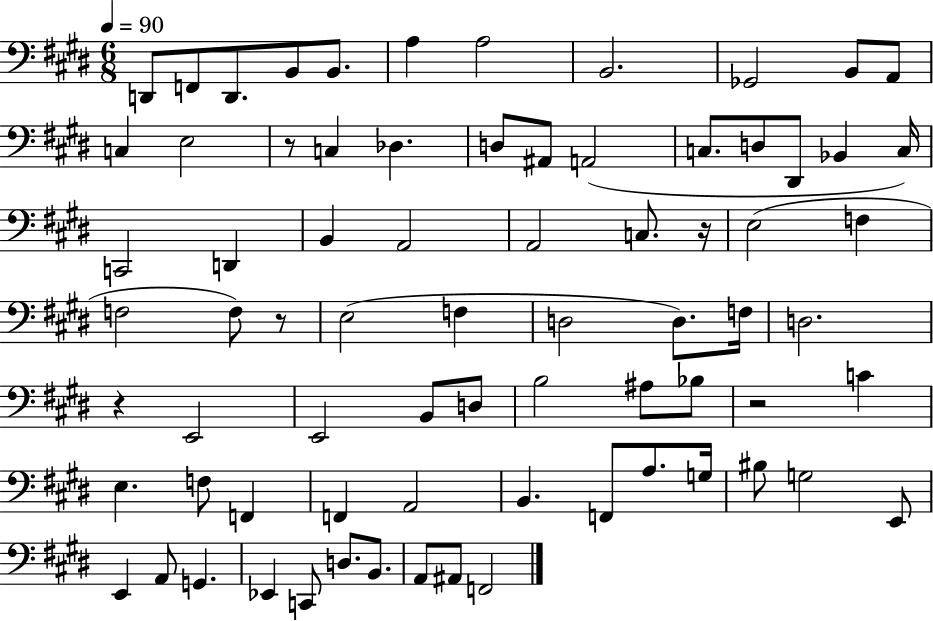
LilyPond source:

{
  \clef bass
  \numericTimeSignature
  \time 6/8
  \key e \major
  \tempo 4 = 90
  d,8 f,8 d,8. b,8 b,8. | a4 a2 | b,2. | ges,2 b,8 a,8 | \break c4 e2 | r8 c4 des4. | d8 ais,8 a,2( | c8. d8 dis,8 bes,4 c16) | \break c,2 d,4 | b,4 a,2 | a,2 c8. r16 | e2( f4 | \break f2 f8) r8 | e2( f4 | d2 d8.) f16 | d2. | \break r4 e,2 | e,2 b,8 d8 | b2 ais8 bes8 | r2 c'4 | \break e4. f8 f,4 | f,4 a,2 | b,4. f,8 a8. g16 | bis8 g2 e,8 | \break e,4 a,8 g,4. | ees,4 c,8 d8. b,8. | a,8 ais,8 f,2 | \bar "|."
}